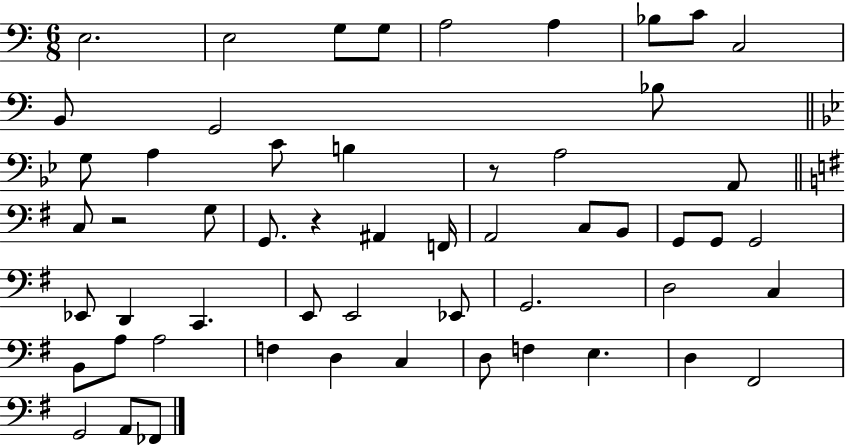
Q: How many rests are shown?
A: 3